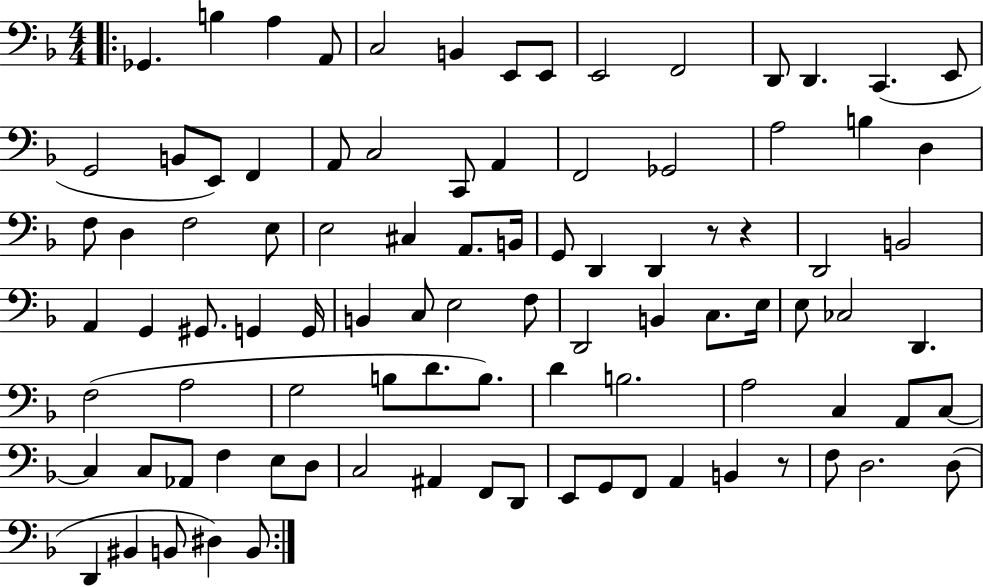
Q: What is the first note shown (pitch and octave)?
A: Gb2